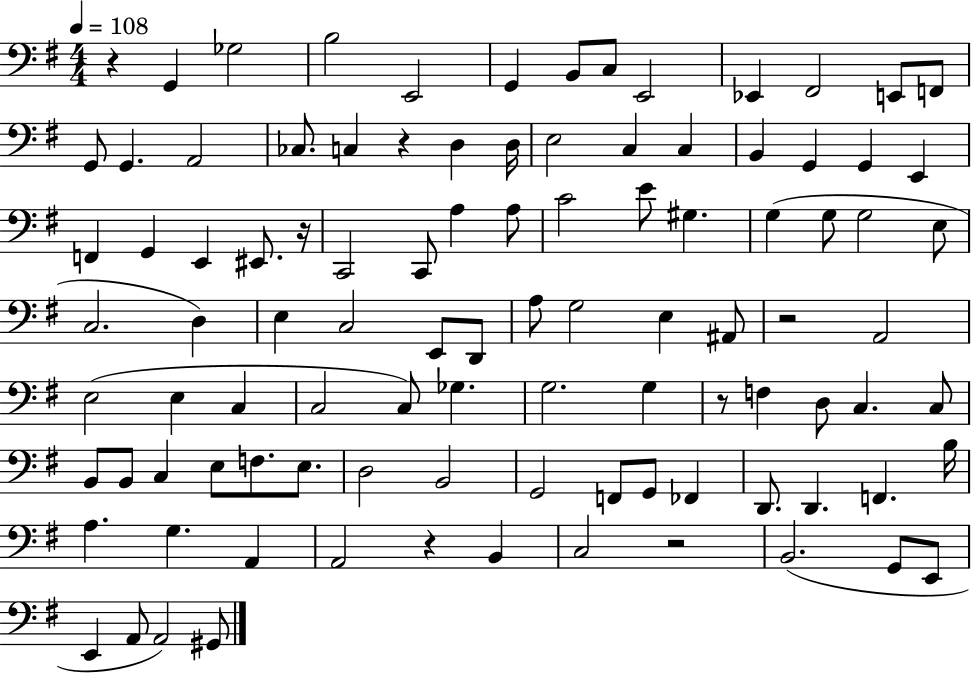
R/q G2/q Gb3/h B3/h E2/h G2/q B2/e C3/e E2/h Eb2/q F#2/h E2/e F2/e G2/e G2/q. A2/h Cb3/e. C3/q R/q D3/q D3/s E3/h C3/q C3/q B2/q G2/q G2/q E2/q F2/q G2/q E2/q E#2/e. R/s C2/h C2/e A3/q A3/e C4/h E4/e G#3/q. G3/q G3/e G3/h E3/e C3/h. D3/q E3/q C3/h E2/e D2/e A3/e G3/h E3/q A#2/e R/h A2/h E3/h E3/q C3/q C3/h C3/e Gb3/q. G3/h. G3/q R/e F3/q D3/e C3/q. C3/e B2/e B2/e C3/q E3/e F3/e. E3/e. D3/h B2/h G2/h F2/e G2/e Fb2/q D2/e. D2/q. F2/q. B3/s A3/q. G3/q. A2/q A2/h R/q B2/q C3/h R/h B2/h. G2/e E2/e E2/q A2/e A2/h G#2/e